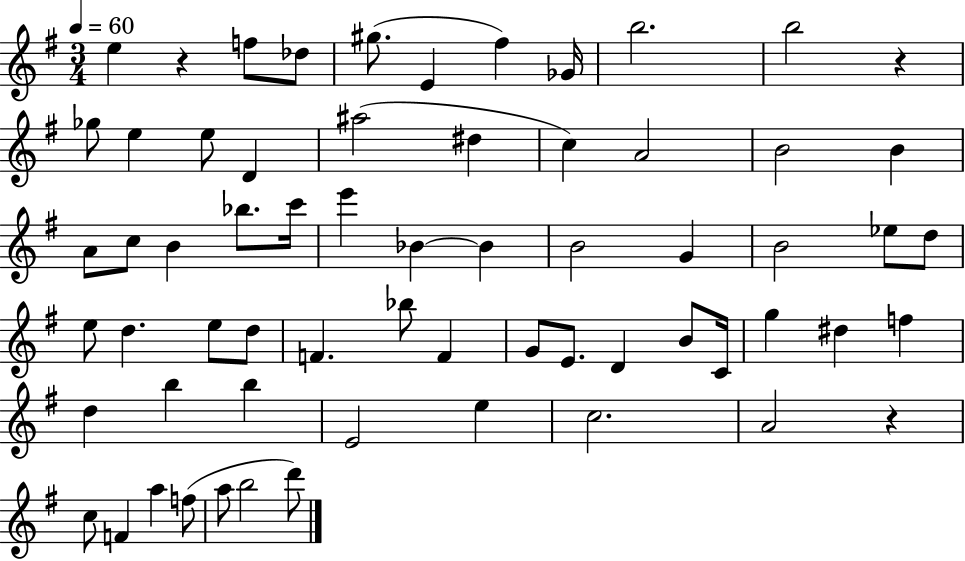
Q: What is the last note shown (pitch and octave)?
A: D6